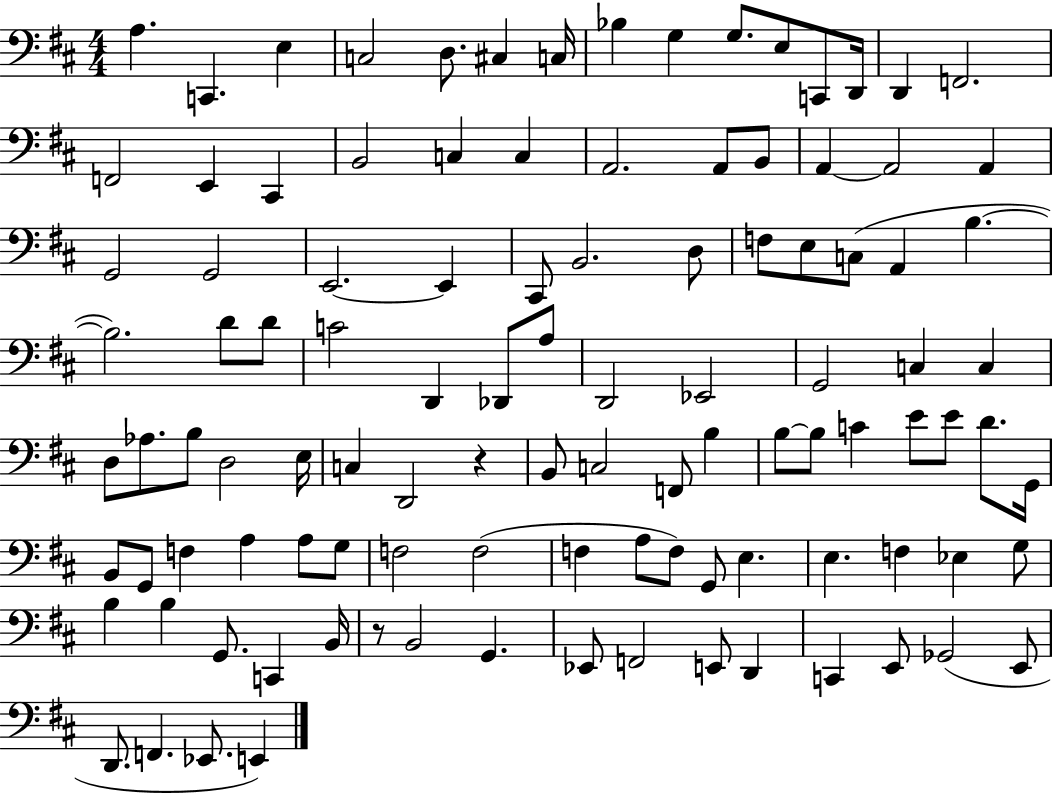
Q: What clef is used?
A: bass